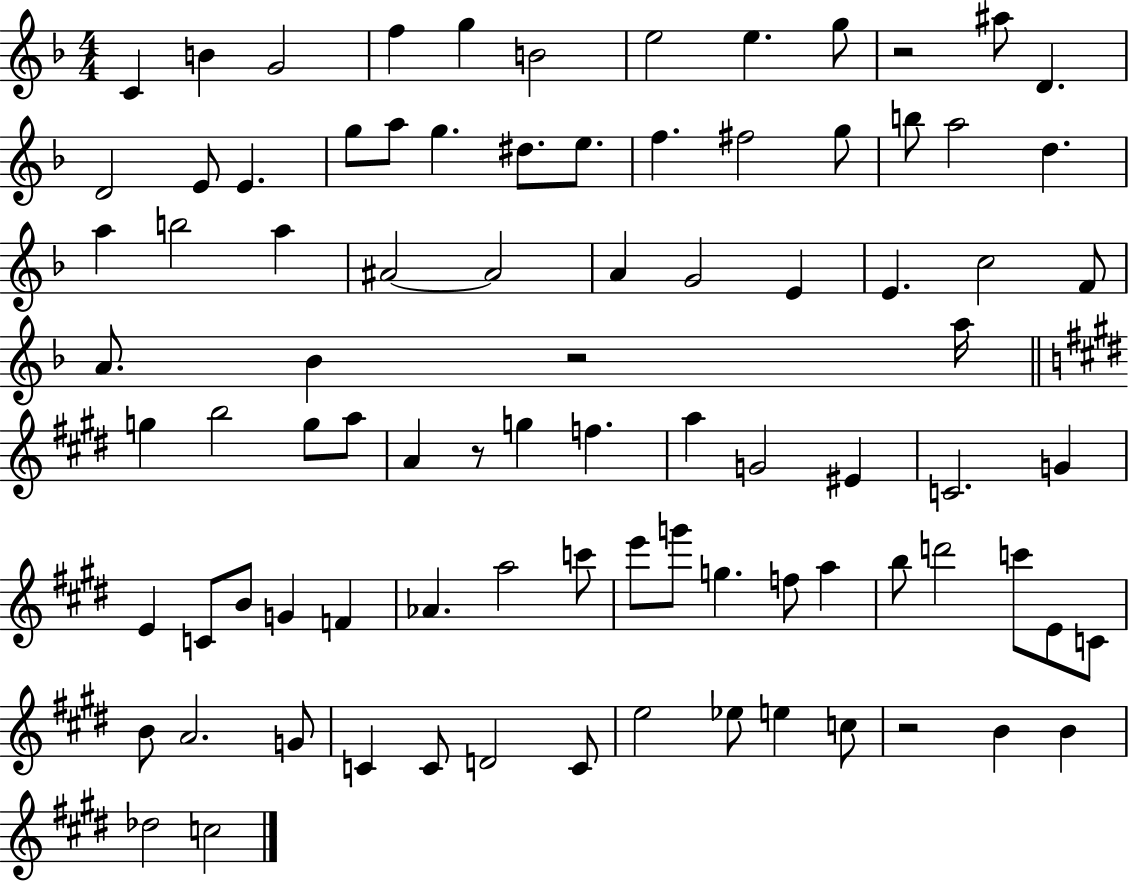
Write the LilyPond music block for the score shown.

{
  \clef treble
  \numericTimeSignature
  \time 4/4
  \key f \major
  c'4 b'4 g'2 | f''4 g''4 b'2 | e''2 e''4. g''8 | r2 ais''8 d'4. | \break d'2 e'8 e'4. | g''8 a''8 g''4. dis''8. e''8. | f''4. fis''2 g''8 | b''8 a''2 d''4. | \break a''4 b''2 a''4 | ais'2~ ais'2 | a'4 g'2 e'4 | e'4. c''2 f'8 | \break a'8. bes'4 r2 a''16 | \bar "||" \break \key e \major g''4 b''2 g''8 a''8 | a'4 r8 g''4 f''4. | a''4 g'2 eis'4 | c'2. g'4 | \break e'4 c'8 b'8 g'4 f'4 | aes'4. a''2 c'''8 | e'''8 g'''8 g''4. f''8 a''4 | b''8 d'''2 c'''8 e'8 c'8 | \break b'8 a'2. g'8 | c'4 c'8 d'2 c'8 | e''2 ees''8 e''4 c''8 | r2 b'4 b'4 | \break des''2 c''2 | \bar "|."
}